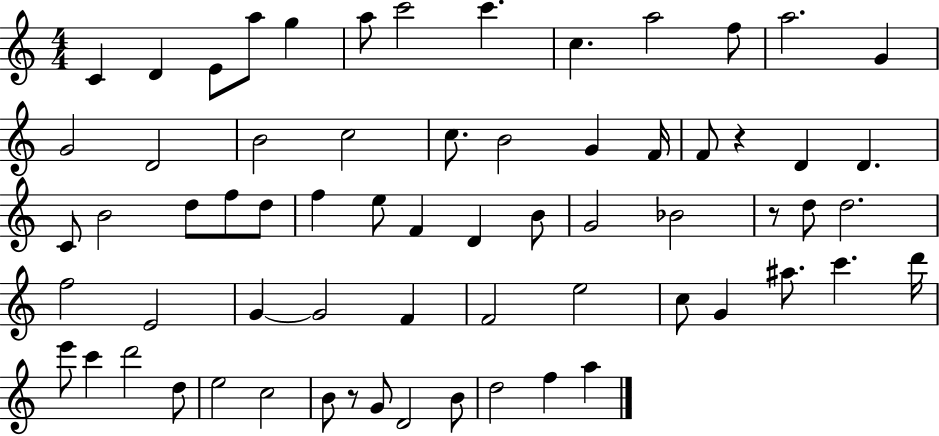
X:1
T:
M:4/4
L:1/8
K:C
C2 D2 E a g2 | a c'4 c'3 | c3 a4 f | a6 G2 |
G4 D4 | B4 c4 | c3/2 B4 G2 F/2 | F z2 D2 D3 |
C B4 d f d | f2 e F2 D2 B | G4 _B4 | z d d6 |
f4 E4 | G2- G4 F2 | F4 e4 | c G2 ^a3/2 c'3 d'/2 |
e' c'2 d'4 d | e4 c4 | B z G D4 B | d4 f2 a2 |]